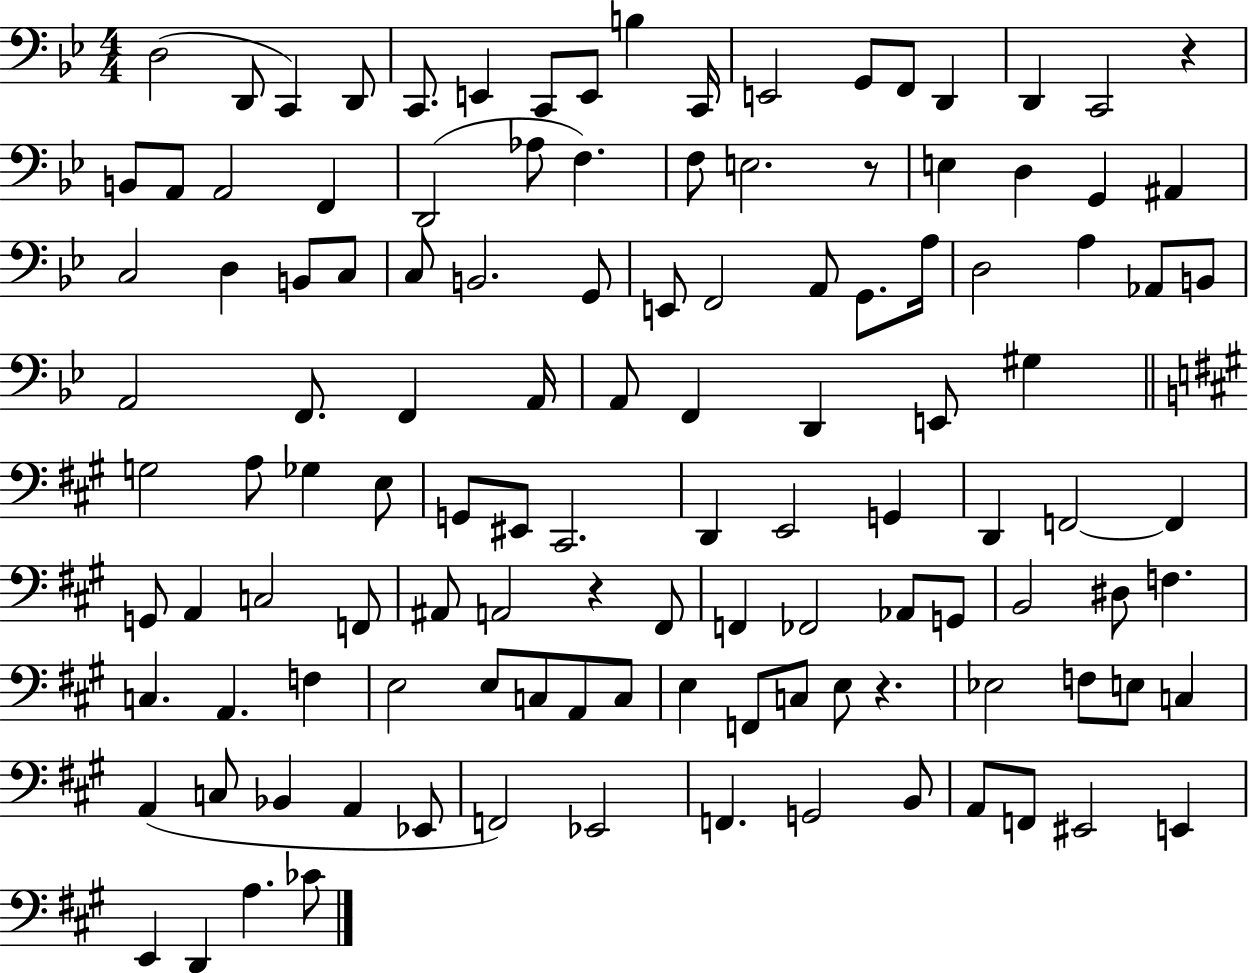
{
  \clef bass
  \numericTimeSignature
  \time 4/4
  \key bes \major
  d2( d,8 c,4) d,8 | c,8. e,4 c,8 e,8 b4 c,16 | e,2 g,8 f,8 d,4 | d,4 c,2 r4 | \break b,8 a,8 a,2 f,4 | d,2( aes8 f4.) | f8 e2. r8 | e4 d4 g,4 ais,4 | \break c2 d4 b,8 c8 | c8 b,2. g,8 | e,8 f,2 a,8 g,8. a16 | d2 a4 aes,8 b,8 | \break a,2 f,8. f,4 a,16 | a,8 f,4 d,4 e,8 gis4 | \bar "||" \break \key a \major g2 a8 ges4 e8 | g,8 eis,8 cis,2. | d,4 e,2 g,4 | d,4 f,2~ f,4 | \break g,8 a,4 c2 f,8 | ais,8 a,2 r4 fis,8 | f,4 fes,2 aes,8 g,8 | b,2 dis8 f4. | \break c4. a,4. f4 | e2 e8 c8 a,8 c8 | e4 f,8 c8 e8 r4. | ees2 f8 e8 c4 | \break a,4( c8 bes,4 a,4 ees,8 | f,2) ees,2 | f,4. g,2 b,8 | a,8 f,8 eis,2 e,4 | \break e,4 d,4 a4. ces'8 | \bar "|."
}